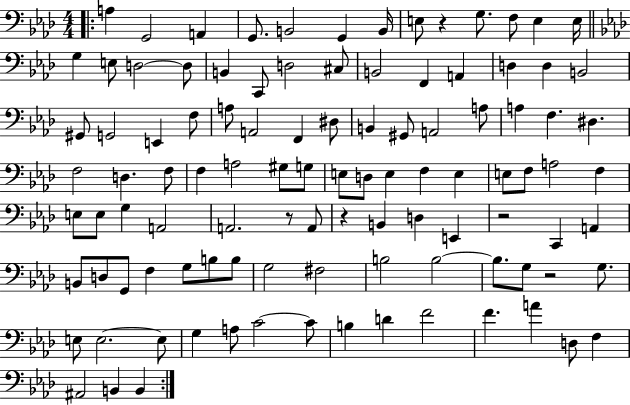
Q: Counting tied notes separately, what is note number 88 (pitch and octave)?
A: C4